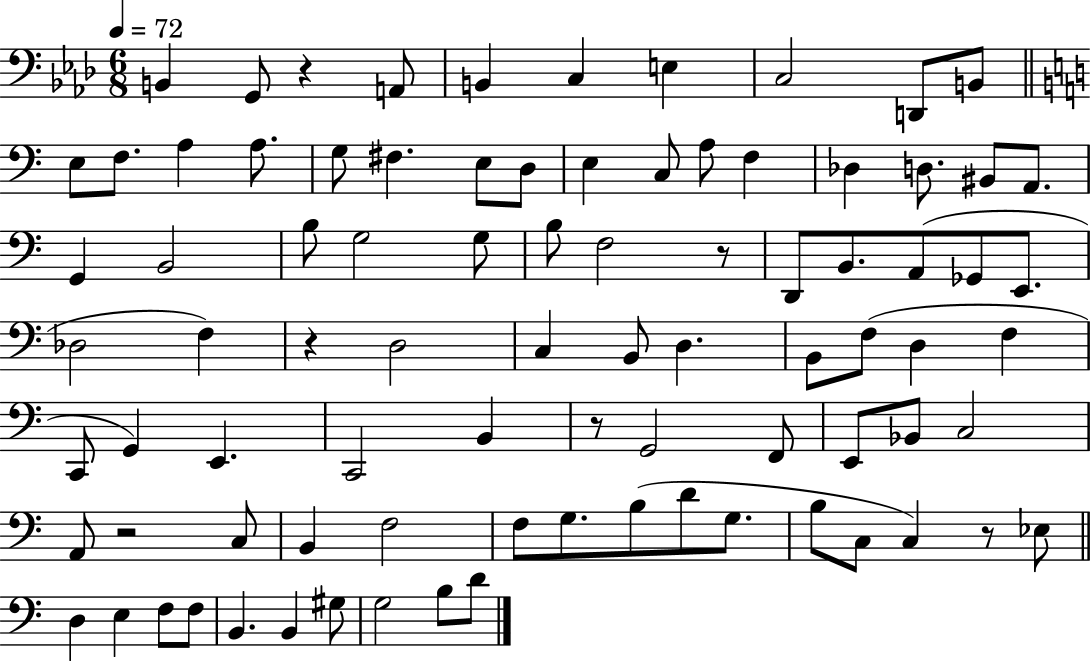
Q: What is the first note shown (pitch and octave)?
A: B2